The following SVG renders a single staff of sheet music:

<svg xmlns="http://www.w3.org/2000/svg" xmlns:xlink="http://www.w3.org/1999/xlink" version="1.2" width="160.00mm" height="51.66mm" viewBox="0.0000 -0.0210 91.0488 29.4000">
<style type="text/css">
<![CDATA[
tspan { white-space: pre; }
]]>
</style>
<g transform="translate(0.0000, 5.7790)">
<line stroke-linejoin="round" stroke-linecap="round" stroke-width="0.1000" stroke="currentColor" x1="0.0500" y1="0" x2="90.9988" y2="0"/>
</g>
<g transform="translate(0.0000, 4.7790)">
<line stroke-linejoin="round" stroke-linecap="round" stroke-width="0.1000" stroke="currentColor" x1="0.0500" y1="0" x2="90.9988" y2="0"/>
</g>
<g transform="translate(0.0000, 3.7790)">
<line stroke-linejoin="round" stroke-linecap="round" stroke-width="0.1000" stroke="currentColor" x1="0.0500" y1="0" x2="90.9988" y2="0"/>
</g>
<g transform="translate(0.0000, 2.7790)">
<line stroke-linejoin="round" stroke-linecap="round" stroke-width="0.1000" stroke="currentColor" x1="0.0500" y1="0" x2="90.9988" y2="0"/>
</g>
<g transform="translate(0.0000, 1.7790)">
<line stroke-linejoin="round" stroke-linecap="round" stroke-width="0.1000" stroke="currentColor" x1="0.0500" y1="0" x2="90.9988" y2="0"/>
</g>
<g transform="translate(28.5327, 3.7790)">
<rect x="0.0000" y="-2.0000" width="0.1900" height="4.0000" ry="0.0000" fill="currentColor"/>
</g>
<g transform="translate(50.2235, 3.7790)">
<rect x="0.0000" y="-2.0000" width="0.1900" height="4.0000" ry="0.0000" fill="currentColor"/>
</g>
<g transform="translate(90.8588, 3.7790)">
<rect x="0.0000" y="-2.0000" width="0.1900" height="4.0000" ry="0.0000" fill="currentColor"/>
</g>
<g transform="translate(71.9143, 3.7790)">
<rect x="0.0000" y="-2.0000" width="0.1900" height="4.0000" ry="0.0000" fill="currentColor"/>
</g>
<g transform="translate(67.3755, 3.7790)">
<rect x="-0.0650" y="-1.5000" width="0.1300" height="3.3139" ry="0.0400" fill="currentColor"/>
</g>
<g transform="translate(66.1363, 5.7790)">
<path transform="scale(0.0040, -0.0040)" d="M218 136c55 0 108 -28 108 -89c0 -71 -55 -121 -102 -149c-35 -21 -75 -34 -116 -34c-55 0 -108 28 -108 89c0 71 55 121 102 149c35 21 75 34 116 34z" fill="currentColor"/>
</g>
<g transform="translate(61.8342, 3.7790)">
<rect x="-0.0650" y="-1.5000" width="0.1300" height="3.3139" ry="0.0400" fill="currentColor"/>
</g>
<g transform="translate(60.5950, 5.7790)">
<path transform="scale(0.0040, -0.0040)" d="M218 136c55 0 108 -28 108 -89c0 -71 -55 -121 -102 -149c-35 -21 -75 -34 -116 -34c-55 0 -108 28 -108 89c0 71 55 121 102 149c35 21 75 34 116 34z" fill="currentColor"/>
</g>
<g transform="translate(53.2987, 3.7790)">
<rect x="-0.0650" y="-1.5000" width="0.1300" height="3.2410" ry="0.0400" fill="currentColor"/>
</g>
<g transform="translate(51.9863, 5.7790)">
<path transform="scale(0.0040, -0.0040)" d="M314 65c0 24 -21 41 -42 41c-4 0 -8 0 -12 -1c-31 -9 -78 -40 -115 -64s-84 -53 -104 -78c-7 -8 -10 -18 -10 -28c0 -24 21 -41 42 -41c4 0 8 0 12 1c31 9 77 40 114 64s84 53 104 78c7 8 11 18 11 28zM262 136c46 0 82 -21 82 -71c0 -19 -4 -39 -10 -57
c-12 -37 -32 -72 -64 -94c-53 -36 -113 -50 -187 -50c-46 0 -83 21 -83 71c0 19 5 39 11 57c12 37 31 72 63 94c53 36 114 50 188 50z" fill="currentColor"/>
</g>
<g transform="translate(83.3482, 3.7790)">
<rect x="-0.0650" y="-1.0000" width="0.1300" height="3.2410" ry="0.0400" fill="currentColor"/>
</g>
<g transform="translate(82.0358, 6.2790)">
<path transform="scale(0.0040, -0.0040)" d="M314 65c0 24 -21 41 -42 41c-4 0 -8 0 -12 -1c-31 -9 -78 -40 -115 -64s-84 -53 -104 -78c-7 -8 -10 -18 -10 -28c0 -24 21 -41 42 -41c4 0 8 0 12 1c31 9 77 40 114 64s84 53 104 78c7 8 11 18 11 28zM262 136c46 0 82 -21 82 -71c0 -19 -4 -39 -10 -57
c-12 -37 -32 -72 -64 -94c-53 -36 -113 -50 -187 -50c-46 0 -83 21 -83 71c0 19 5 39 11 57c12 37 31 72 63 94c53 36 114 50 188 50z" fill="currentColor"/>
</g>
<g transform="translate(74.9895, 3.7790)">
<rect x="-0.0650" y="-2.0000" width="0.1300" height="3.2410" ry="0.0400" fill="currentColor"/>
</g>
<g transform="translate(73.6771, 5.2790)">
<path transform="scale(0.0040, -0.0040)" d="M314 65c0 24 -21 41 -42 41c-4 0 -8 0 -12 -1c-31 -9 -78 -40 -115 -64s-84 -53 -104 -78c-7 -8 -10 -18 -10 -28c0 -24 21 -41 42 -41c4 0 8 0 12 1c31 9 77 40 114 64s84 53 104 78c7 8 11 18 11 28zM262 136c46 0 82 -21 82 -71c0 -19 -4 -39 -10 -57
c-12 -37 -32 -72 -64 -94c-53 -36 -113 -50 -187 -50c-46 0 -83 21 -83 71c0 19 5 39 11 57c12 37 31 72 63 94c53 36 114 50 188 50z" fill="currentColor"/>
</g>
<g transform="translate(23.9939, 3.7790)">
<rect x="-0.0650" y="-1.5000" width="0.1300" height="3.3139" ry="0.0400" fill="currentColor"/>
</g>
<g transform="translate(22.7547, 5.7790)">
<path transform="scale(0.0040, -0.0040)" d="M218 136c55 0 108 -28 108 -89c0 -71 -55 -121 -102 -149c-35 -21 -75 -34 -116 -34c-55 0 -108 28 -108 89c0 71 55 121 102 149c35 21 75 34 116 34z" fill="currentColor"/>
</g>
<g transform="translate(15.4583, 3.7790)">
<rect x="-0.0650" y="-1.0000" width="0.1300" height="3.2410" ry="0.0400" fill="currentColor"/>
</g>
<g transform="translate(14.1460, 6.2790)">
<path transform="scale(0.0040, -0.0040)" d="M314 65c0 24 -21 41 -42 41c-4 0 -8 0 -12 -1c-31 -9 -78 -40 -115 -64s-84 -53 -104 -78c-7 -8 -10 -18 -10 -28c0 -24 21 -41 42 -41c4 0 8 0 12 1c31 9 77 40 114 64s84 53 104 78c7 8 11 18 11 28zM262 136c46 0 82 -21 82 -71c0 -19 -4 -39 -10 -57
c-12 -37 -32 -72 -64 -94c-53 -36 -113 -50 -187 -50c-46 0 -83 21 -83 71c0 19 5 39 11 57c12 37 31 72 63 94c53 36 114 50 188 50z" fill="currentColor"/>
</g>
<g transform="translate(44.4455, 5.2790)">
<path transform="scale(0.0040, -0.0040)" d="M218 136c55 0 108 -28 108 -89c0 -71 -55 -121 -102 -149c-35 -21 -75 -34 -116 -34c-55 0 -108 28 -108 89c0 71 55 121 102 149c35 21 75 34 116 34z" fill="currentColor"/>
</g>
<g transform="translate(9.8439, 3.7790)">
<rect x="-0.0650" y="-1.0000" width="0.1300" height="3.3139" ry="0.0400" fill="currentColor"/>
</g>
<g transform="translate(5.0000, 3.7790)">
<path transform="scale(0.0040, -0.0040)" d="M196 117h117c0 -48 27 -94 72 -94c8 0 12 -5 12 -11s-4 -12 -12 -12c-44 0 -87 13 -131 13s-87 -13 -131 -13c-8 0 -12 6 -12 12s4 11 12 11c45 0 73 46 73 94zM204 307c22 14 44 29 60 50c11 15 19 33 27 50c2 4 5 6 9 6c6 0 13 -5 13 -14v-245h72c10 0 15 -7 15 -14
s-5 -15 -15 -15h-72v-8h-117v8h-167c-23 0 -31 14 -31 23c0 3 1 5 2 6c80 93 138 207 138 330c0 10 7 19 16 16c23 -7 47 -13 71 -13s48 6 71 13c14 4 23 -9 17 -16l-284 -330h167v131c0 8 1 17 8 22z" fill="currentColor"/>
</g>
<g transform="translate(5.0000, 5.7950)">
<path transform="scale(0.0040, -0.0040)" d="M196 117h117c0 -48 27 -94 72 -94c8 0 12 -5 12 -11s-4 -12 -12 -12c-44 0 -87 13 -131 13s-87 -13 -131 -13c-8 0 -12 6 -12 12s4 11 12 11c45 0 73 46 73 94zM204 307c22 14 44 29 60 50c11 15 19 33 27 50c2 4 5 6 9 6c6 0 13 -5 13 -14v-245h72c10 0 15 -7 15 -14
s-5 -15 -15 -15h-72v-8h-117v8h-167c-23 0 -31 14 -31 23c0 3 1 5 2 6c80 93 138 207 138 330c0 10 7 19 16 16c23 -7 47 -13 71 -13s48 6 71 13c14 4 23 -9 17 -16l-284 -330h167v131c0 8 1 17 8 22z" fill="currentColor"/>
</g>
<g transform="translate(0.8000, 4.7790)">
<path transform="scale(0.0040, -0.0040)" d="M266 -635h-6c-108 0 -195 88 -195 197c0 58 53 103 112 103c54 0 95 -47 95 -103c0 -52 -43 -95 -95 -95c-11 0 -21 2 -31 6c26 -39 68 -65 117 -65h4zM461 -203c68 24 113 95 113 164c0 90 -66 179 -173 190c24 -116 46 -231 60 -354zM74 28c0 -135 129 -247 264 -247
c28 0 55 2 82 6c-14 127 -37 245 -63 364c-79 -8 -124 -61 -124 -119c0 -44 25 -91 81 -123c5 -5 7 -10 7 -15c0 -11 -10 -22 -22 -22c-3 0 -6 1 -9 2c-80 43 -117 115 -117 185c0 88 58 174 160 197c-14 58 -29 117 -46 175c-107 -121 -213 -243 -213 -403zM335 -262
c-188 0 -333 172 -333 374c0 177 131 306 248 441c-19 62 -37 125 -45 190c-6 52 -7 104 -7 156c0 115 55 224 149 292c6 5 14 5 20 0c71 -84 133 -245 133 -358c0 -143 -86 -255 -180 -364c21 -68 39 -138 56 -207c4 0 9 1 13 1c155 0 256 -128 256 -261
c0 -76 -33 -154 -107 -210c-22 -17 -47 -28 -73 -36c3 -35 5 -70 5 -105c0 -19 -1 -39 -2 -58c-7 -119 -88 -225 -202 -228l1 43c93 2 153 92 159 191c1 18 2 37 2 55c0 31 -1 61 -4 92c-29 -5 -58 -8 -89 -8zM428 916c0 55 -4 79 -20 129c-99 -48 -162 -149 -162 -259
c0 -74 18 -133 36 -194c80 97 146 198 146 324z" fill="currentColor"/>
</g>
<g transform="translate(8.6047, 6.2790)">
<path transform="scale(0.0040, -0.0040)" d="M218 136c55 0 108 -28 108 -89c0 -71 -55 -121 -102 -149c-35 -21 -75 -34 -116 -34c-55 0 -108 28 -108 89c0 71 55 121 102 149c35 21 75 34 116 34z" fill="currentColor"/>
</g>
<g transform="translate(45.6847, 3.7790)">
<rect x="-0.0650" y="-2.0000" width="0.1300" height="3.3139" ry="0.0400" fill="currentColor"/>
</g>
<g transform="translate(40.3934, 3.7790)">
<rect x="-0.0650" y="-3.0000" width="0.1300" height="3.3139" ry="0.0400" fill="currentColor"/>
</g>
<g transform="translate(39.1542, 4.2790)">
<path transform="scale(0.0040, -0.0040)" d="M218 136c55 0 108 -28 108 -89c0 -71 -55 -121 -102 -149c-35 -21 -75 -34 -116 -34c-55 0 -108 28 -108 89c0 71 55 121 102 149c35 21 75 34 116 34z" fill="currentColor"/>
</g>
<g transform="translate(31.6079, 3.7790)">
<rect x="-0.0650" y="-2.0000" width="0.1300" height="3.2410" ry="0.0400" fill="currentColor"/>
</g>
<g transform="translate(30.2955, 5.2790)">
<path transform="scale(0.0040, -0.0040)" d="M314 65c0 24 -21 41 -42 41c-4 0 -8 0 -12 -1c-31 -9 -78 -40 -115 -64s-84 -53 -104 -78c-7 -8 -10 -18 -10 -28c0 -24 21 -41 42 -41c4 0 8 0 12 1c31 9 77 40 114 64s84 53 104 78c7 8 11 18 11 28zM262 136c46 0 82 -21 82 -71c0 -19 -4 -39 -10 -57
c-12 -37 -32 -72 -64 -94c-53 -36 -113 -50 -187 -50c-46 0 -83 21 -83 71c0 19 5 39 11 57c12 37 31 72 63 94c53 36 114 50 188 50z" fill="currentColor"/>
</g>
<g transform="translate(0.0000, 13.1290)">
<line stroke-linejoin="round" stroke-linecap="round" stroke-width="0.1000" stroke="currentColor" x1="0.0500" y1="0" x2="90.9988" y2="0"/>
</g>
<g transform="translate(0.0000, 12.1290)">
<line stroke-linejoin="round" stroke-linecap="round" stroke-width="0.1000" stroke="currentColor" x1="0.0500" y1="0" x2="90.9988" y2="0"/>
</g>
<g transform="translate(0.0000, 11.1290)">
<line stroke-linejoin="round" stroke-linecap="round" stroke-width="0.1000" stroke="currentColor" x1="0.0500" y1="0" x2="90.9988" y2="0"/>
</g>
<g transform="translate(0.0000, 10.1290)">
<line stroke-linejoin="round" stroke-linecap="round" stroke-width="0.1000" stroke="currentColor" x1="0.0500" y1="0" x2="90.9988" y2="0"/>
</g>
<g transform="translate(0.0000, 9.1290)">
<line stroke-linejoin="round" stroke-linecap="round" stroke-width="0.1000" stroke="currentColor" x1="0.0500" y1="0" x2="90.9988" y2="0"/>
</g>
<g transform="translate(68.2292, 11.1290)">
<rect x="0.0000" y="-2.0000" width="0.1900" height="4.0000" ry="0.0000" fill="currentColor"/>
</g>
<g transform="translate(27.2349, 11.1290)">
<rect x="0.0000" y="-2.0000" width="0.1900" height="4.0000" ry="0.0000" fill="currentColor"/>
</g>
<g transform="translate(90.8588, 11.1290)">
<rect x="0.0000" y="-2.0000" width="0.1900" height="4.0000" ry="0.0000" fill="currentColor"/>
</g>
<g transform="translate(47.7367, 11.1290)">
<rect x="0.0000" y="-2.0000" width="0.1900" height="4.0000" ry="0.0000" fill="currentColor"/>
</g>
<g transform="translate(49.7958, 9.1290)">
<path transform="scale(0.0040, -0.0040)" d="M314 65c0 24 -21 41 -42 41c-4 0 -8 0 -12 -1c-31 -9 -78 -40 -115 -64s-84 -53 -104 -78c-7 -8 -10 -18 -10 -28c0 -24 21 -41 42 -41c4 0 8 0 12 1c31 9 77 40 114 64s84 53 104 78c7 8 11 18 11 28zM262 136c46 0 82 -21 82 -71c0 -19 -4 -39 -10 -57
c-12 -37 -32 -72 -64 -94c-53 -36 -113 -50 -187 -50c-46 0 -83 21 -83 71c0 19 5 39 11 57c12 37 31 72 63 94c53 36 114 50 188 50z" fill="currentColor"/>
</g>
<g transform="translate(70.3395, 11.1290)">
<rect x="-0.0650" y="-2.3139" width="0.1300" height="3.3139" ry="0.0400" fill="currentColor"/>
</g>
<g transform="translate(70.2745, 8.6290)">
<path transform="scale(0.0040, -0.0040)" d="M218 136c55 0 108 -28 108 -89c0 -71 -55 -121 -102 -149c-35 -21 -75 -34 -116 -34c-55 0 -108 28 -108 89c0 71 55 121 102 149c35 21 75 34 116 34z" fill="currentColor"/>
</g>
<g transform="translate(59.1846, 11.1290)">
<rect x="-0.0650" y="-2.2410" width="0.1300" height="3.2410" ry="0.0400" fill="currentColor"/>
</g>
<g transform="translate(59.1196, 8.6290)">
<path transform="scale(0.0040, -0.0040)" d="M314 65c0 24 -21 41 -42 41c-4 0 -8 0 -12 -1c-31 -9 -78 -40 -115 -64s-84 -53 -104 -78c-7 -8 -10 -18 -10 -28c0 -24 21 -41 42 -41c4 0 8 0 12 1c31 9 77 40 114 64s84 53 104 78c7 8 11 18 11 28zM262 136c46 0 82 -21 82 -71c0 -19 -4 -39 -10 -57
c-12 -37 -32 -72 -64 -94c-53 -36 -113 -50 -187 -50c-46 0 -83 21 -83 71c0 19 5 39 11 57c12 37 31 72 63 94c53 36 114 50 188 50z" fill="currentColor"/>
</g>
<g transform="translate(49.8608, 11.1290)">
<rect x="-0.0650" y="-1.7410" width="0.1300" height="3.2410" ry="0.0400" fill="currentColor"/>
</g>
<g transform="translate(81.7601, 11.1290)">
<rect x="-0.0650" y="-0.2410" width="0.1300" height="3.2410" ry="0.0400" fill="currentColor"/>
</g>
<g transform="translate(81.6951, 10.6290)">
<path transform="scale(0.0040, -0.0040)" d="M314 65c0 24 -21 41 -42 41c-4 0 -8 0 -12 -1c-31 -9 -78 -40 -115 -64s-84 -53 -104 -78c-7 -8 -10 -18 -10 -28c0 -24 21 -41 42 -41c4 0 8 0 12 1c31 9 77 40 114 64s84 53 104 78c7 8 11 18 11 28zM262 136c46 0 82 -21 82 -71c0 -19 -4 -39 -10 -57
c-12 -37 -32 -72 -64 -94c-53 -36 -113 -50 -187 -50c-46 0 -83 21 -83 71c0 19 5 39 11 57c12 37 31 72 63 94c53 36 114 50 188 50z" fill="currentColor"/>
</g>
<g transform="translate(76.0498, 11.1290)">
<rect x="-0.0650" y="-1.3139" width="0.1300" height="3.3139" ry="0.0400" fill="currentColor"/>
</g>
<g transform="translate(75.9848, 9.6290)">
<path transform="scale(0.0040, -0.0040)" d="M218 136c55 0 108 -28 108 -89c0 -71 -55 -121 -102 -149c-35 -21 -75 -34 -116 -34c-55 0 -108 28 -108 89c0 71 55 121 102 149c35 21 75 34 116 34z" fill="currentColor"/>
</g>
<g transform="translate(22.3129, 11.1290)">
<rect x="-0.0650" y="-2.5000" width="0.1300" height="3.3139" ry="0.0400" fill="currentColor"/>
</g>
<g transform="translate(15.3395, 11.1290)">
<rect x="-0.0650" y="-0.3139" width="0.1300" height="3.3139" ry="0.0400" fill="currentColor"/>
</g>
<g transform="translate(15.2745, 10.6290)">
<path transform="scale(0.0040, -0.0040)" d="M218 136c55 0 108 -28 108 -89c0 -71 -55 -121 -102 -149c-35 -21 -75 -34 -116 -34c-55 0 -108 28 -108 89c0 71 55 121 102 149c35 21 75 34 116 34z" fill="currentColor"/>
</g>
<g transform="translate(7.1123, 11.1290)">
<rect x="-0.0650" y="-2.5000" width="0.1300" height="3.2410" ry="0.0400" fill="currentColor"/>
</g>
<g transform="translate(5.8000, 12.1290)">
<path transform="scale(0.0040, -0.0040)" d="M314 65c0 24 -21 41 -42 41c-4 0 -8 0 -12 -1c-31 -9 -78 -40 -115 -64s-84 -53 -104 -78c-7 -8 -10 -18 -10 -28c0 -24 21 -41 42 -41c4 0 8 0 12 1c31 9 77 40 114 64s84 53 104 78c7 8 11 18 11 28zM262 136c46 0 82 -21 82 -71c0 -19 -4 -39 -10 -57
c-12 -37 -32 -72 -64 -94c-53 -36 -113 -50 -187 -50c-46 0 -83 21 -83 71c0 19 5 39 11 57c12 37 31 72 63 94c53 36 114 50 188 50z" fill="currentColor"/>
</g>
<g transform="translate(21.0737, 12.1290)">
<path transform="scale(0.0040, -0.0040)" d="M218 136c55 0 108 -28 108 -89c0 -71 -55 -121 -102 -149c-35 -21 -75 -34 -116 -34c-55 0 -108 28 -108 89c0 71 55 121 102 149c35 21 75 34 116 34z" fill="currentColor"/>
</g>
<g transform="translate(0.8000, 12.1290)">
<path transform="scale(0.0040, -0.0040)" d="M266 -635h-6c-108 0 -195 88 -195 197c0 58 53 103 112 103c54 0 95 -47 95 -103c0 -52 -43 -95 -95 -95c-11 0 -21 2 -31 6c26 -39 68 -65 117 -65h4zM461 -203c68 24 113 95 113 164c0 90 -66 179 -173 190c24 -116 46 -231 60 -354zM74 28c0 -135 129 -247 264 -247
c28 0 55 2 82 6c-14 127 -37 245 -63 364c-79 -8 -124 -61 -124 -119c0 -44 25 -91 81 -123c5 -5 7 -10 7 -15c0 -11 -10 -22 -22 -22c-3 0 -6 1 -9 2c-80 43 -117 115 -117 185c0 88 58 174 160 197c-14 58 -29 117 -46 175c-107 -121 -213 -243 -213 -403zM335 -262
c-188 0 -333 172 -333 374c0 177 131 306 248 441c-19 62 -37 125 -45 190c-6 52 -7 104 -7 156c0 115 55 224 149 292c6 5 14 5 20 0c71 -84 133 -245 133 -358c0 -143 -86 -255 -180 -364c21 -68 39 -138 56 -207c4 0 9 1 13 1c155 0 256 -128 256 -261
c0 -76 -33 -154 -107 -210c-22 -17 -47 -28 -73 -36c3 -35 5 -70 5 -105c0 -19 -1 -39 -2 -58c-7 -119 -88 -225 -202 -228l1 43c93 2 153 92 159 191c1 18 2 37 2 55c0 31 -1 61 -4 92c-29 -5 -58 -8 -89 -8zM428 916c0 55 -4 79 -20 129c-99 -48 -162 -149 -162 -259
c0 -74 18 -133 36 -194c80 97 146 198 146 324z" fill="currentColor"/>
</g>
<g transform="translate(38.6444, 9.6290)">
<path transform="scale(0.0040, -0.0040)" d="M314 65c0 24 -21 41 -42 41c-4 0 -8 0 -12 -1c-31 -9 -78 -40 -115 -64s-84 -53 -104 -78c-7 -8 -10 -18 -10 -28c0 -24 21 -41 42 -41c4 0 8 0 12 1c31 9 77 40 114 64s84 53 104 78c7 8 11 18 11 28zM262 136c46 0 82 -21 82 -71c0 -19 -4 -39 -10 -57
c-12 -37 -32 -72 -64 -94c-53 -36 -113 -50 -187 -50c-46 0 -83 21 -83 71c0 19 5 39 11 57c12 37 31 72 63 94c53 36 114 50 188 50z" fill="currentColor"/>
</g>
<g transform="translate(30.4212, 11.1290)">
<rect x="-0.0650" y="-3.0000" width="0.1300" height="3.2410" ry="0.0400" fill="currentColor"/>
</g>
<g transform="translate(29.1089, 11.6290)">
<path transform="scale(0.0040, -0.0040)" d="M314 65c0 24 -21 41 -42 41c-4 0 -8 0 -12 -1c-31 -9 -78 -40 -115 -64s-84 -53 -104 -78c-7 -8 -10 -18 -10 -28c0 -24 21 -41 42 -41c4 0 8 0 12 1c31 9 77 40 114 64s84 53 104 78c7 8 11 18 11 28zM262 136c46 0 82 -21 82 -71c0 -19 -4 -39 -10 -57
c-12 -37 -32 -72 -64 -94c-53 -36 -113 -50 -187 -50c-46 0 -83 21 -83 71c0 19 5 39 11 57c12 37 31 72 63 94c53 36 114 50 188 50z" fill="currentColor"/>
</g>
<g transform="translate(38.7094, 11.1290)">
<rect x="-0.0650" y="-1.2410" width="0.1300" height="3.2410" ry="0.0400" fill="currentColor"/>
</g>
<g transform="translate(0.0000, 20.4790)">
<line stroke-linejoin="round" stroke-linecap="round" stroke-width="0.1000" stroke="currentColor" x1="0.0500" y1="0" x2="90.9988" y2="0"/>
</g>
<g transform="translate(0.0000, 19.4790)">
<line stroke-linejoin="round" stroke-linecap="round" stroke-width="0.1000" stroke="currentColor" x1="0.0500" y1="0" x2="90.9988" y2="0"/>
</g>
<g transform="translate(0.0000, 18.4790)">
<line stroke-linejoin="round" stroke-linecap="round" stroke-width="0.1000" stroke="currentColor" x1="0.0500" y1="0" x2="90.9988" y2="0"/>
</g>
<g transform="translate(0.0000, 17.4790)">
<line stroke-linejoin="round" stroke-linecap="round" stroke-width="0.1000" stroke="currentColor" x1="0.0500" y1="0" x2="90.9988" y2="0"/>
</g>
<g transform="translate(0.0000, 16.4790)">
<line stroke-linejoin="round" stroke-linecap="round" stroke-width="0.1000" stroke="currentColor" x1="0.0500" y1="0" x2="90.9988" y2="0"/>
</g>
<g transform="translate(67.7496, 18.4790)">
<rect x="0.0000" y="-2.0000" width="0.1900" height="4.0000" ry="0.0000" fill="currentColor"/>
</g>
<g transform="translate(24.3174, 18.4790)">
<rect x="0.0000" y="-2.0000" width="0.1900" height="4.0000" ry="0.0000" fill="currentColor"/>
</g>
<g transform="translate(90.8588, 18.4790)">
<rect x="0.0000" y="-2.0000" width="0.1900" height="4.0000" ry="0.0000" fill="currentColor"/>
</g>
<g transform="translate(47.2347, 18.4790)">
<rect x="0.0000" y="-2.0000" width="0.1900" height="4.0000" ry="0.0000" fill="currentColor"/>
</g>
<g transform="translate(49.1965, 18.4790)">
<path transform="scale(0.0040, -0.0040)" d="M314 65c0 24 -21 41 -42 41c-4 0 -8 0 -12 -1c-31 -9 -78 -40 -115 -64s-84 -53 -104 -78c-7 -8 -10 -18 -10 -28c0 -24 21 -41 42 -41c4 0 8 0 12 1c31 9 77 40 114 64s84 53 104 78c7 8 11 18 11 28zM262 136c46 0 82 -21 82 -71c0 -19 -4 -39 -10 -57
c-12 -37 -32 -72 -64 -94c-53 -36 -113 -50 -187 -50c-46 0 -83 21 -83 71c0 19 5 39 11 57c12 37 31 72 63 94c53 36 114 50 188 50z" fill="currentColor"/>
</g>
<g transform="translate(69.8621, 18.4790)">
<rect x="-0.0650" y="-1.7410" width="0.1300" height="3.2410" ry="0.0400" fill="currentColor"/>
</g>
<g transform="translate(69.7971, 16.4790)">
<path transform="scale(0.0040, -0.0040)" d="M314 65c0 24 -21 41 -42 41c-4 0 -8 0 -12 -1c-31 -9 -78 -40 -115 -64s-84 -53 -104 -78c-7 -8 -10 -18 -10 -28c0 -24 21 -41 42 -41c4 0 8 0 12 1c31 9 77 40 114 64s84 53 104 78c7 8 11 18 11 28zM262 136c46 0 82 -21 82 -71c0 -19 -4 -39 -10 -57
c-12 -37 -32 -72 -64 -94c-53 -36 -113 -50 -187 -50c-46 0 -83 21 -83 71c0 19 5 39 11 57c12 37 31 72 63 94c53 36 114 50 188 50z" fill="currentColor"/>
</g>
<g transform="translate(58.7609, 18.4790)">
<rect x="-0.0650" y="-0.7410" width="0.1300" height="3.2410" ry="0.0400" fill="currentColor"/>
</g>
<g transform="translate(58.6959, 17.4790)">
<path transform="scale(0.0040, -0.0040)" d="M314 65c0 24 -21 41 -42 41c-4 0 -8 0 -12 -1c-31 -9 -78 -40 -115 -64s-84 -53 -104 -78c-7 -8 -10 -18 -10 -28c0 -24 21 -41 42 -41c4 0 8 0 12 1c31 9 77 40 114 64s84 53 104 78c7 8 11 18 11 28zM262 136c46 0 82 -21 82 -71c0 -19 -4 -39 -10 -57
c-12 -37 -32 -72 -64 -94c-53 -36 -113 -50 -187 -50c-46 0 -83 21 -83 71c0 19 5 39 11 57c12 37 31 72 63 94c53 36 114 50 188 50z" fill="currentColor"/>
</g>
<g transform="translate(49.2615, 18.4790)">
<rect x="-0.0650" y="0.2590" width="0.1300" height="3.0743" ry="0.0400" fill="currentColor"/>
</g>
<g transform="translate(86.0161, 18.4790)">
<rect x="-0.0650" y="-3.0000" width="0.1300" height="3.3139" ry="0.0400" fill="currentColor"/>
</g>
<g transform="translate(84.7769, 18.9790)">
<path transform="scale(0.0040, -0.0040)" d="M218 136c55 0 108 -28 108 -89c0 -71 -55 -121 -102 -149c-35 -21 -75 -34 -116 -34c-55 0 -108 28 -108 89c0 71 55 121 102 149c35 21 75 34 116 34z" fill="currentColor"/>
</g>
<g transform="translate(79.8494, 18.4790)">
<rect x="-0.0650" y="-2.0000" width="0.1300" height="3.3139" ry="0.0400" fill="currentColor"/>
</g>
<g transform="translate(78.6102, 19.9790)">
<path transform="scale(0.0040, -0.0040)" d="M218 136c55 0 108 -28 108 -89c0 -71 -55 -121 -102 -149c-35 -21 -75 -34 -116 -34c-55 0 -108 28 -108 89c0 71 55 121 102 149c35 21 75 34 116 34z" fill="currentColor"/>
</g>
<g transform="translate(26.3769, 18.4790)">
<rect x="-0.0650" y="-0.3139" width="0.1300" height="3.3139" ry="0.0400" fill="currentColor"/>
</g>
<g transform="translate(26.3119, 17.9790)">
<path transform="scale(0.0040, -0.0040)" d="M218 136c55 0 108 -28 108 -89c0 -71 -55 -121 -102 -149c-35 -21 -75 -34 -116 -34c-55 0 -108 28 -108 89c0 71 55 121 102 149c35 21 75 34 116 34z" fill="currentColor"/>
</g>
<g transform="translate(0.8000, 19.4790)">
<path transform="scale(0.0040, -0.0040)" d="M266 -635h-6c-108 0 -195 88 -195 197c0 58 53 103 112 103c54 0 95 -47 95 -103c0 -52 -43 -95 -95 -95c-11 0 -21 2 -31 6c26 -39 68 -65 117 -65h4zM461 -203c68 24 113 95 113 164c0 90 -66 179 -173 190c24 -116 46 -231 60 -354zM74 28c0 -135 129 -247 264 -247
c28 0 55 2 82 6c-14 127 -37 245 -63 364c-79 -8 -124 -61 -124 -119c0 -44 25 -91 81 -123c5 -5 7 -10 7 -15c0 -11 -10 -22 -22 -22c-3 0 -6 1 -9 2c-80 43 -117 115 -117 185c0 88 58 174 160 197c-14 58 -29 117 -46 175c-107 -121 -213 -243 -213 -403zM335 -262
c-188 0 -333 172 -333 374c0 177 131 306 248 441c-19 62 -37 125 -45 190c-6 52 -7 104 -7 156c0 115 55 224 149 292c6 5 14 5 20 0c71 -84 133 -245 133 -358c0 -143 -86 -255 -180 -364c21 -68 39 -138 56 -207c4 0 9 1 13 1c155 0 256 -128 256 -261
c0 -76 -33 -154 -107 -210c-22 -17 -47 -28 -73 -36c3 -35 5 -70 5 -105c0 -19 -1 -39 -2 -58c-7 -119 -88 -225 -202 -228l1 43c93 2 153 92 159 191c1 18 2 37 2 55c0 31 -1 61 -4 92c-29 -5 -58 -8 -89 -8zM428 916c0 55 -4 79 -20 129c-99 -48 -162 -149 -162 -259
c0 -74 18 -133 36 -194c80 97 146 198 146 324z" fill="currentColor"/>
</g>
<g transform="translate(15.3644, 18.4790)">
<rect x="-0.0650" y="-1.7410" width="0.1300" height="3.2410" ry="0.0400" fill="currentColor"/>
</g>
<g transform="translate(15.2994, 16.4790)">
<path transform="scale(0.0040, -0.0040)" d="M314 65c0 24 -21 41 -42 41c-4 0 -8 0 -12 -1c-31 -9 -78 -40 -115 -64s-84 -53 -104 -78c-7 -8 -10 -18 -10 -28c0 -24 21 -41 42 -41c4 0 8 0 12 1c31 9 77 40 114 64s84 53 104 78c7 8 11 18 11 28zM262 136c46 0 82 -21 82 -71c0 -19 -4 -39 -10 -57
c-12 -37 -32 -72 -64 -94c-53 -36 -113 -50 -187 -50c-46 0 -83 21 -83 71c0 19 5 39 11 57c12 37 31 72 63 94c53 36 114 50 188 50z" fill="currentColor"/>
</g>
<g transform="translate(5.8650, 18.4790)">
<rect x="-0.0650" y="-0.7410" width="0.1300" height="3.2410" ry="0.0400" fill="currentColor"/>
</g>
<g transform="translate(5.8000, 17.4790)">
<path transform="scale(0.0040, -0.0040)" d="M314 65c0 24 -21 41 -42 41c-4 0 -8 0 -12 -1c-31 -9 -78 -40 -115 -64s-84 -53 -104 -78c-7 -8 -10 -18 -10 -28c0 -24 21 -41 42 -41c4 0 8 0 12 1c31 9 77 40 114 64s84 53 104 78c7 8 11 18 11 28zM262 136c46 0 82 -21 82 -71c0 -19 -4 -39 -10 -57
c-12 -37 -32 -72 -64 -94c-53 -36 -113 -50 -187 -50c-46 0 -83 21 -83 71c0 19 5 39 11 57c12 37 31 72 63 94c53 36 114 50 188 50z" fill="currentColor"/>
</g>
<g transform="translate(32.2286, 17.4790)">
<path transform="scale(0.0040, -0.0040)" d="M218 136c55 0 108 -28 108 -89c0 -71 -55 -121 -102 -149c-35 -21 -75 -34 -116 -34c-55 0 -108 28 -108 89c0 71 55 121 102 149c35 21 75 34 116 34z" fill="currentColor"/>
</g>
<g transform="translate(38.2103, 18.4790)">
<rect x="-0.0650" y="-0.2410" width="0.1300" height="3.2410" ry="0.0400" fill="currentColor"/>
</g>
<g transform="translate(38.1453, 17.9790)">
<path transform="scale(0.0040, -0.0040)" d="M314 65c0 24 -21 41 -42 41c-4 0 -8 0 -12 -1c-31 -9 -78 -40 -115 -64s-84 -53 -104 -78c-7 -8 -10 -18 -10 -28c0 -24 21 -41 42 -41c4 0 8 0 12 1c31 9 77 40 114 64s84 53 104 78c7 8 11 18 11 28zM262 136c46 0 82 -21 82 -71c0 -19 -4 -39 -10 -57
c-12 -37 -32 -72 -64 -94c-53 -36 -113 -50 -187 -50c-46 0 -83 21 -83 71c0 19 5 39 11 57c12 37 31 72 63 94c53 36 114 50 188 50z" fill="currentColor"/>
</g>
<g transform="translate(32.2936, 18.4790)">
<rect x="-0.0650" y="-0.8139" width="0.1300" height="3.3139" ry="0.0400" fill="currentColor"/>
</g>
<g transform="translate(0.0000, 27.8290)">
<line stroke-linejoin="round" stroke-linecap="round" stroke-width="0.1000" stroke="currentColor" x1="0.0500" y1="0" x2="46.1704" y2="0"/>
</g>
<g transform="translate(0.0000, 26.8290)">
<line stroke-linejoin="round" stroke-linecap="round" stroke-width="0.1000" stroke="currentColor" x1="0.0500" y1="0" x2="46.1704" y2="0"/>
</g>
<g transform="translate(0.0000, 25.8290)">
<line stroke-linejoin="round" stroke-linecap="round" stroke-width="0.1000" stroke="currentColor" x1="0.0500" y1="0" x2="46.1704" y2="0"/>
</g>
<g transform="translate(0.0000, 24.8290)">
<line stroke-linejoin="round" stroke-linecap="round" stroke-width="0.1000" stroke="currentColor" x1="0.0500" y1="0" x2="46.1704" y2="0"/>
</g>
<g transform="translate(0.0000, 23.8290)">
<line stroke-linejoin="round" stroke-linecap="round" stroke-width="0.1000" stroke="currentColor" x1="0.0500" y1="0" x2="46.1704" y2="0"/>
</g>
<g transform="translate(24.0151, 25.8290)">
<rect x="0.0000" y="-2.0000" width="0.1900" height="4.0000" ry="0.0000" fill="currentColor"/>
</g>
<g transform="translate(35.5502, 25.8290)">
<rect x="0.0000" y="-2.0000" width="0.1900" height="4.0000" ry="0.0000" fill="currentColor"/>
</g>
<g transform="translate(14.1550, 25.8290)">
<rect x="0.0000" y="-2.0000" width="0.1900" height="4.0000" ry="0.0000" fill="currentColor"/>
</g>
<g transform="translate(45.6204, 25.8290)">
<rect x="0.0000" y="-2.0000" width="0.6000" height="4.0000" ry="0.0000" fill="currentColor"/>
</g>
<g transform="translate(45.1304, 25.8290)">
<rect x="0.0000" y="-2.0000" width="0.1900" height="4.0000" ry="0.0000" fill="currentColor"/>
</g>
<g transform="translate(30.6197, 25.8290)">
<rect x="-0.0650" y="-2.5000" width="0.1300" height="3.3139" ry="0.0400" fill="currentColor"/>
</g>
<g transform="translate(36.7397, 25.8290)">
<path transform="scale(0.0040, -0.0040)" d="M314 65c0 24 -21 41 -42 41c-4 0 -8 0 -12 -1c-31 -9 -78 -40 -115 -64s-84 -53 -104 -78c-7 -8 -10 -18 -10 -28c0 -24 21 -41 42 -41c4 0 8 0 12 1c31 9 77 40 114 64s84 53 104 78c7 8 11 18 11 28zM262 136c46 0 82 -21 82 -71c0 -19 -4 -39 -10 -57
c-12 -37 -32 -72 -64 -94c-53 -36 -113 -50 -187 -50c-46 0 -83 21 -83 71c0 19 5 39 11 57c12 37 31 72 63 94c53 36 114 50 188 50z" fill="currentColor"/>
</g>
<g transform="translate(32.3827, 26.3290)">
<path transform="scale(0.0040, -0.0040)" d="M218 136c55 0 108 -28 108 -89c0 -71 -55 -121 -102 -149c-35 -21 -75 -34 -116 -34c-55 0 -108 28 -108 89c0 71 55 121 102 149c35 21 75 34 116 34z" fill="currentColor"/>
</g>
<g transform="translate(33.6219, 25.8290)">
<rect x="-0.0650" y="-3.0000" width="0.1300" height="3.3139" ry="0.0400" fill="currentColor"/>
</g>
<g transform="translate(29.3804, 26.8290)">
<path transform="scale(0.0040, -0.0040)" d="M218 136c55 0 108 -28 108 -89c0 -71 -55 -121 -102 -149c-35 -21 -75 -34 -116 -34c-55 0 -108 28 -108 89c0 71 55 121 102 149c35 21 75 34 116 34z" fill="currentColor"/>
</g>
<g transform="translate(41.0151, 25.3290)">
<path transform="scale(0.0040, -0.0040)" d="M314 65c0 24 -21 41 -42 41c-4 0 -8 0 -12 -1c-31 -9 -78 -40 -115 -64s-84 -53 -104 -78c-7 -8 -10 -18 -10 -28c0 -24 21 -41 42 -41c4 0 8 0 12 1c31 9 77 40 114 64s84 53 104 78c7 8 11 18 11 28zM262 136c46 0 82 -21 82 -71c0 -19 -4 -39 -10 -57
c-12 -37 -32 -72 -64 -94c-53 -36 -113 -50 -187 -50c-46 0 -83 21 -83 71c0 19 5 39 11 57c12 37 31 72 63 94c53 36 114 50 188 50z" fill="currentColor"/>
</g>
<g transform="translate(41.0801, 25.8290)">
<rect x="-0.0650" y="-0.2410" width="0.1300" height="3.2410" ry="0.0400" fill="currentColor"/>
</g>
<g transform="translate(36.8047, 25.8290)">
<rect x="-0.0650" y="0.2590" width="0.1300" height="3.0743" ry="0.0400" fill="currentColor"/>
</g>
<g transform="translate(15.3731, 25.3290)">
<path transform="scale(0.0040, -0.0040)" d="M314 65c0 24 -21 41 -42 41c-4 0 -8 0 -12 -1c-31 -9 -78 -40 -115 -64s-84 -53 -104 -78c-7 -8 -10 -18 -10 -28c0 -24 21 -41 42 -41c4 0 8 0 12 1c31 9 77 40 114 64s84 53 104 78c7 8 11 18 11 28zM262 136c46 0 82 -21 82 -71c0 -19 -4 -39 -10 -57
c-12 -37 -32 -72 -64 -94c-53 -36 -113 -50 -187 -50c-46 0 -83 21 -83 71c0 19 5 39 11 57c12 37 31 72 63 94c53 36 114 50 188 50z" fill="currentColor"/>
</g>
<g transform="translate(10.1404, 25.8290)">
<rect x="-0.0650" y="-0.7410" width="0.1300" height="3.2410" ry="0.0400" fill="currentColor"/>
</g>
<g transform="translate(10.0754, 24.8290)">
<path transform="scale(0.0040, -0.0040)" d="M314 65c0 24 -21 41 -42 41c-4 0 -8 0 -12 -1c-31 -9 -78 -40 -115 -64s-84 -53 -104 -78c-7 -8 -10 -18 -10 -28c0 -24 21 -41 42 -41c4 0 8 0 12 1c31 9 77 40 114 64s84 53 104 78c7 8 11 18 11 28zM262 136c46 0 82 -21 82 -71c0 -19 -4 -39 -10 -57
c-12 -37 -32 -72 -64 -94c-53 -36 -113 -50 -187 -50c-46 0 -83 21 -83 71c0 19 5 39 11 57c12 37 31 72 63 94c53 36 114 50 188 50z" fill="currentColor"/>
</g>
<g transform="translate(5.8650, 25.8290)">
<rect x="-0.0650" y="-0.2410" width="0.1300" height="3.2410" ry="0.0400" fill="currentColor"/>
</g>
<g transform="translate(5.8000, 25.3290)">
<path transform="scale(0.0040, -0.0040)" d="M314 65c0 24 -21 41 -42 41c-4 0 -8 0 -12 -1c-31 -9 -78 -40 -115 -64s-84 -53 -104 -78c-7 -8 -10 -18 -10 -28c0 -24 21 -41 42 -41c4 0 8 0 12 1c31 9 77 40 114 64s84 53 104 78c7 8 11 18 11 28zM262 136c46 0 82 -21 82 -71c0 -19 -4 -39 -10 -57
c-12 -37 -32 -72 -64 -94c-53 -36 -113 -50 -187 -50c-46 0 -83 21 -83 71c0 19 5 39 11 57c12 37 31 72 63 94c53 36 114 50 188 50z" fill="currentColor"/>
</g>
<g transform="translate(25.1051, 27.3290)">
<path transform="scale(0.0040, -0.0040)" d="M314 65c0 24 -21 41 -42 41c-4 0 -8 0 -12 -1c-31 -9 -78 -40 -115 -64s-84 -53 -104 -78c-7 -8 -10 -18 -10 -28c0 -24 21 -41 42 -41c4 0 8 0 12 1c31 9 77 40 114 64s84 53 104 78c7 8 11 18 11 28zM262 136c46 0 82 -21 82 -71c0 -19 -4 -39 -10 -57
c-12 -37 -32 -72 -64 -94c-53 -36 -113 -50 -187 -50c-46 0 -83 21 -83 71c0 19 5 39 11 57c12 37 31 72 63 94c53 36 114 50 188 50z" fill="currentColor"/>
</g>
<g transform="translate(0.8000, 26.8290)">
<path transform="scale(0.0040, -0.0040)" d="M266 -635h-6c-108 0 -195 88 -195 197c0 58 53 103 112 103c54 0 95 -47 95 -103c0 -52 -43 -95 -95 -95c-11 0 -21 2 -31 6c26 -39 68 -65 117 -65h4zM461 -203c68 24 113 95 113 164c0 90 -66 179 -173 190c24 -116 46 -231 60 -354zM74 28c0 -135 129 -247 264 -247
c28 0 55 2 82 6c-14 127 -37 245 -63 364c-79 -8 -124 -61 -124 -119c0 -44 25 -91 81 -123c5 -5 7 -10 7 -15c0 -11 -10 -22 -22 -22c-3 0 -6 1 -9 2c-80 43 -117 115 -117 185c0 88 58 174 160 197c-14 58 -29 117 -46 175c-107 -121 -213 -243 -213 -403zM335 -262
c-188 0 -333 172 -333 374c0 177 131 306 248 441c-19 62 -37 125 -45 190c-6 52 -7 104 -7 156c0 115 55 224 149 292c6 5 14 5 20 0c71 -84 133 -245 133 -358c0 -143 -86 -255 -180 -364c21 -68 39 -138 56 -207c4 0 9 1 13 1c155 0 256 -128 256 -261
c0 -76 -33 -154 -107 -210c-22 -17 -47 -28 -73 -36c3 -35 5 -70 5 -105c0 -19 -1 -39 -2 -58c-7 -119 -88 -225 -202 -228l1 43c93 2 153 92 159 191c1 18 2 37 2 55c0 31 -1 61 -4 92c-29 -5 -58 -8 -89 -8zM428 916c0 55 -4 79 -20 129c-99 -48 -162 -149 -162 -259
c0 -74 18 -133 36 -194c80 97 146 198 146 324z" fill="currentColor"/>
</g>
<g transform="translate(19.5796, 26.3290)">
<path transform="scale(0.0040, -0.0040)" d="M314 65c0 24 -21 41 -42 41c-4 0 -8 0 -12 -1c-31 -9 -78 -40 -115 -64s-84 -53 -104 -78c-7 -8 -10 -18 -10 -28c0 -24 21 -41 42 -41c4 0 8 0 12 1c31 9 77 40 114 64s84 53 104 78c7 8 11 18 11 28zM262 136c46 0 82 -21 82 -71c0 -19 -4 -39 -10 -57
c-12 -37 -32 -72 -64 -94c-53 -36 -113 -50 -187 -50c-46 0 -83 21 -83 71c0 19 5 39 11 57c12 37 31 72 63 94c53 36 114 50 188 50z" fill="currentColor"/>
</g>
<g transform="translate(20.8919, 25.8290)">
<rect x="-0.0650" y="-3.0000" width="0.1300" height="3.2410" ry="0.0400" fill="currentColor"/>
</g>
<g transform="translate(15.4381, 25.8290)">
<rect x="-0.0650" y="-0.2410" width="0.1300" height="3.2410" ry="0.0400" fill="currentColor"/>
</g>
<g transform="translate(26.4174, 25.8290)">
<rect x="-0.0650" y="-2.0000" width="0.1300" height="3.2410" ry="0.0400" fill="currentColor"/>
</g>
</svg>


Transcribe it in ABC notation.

X:1
T:
M:4/4
L:1/8
K:C
D2 D4 E2 | F4 A2 F2 | E4 E2 E2 | F4 D4 |
G4 c2 G2 | A4 e4 | f4 g4 | g2 e2 c4 |
d4 f4 | c2 d2 c4 | B4 d4 | f4 F2 A2 |
c4 d4 | c4 A4 | F4 G2 A2 | B4 c4 |]